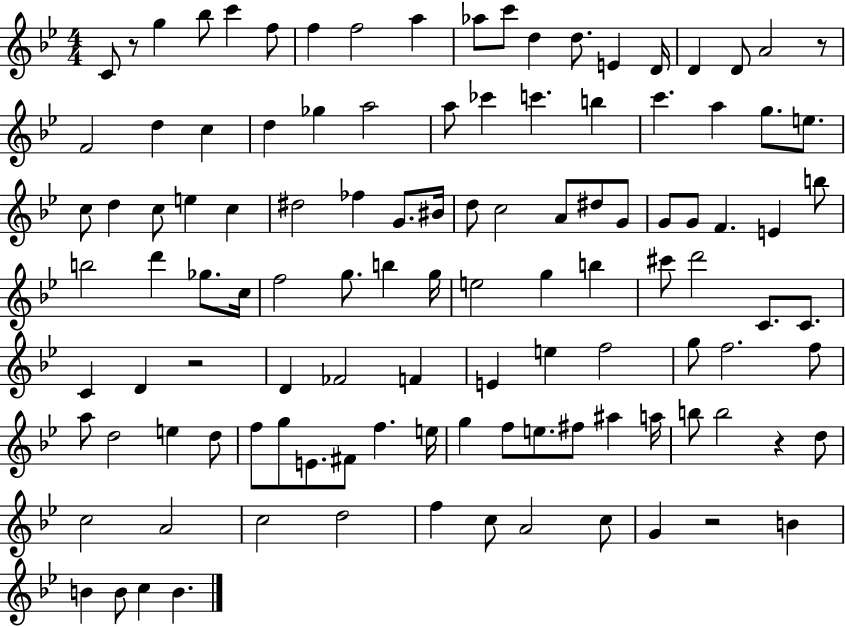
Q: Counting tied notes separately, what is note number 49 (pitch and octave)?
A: E4